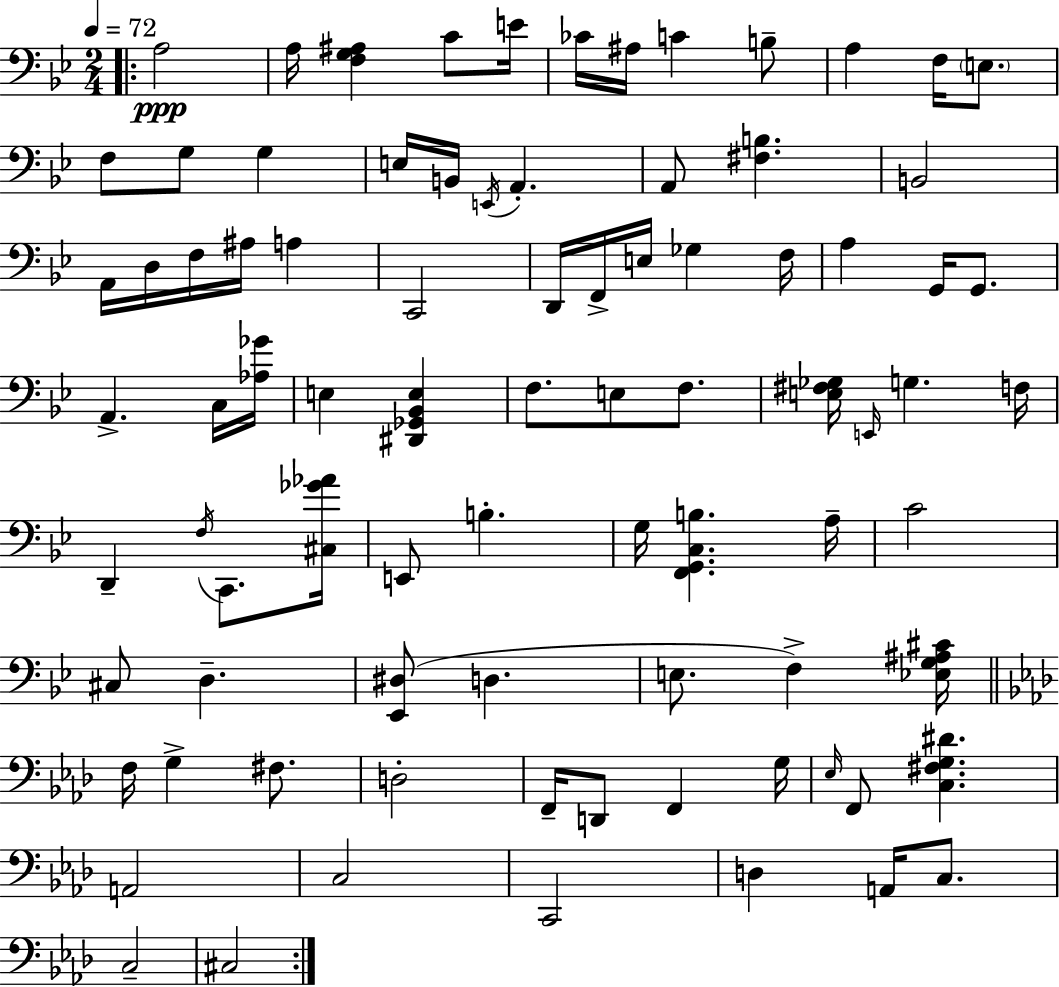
{
  \clef bass
  \numericTimeSignature
  \time 2/4
  \key bes \major
  \tempo 4 = 72
  \repeat volta 2 { \bar ".|:" a2\ppp | a16 <f g ais>4 c'8 e'16 | ces'16 ais16 c'4 b8-- | a4 f16 \parenthesize e8. | \break f8 g8 g4 | e16 b,16 \acciaccatura { e,16 } a,4.-. | a,8 <fis b>4. | b,2 | \break a,16 d16 f16 ais16 a4 | c,2 | d,16 f,16-> e16 ges4 f16 | a4 g,16 g,8. | \break a,4.-> c16 <aes ges'>16 | e4 <dis, ges, bes, e>4 | f8. e8 f8. | <e fis ges>16 \grace { e,16 } g4. f16 | \break d,4-- \acciaccatura { f16 } c,8. <cis ges' aes'>16 | e,8 b4.-. | g16 <f, g, c b>4. a16-- | c'2 | \break cis8 d4.-- | <ees, dis>8( d4. | e8. f4->) <ees g ais cis'>16 | \bar "||" \break \key aes \major f16 g4-> fis8. | d2-. | f,16-- d,8 f,4 g16 | \grace { ees16 } f,8 <c fis g dis'>4. | \break a,2 | c2 | c,2 | d4 a,16 c8. | \break c2-- | cis2 | }
}